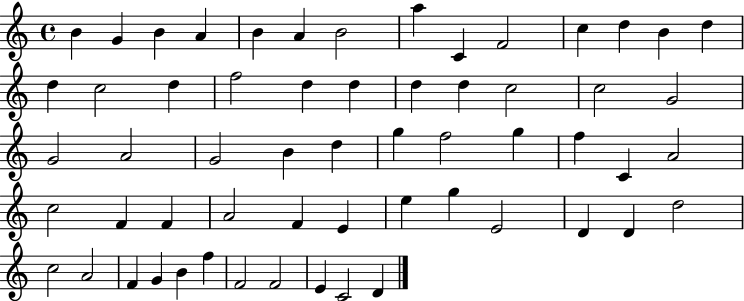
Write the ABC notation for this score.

X:1
T:
M:C
L:1/8
K:C
B2 G2 B2 A2 | B2 A2 B4 | a2 C2 F4 | c2 d2 B2 d2 |
d2 c4 d2 | f4 d2 d2 | d2 d2 c4 | c4 G4 |
G4 A4 | G4 B2 d2 | g2 f4 g2 | f2 C2 A4 |
c4 F2 F2 | A4 F2 E2 | e2 g2 E4 | D2 D2 d4 |
c4 A4 | F2 G2 B2 f2 | F4 F4 | E2 C4 D2 |]